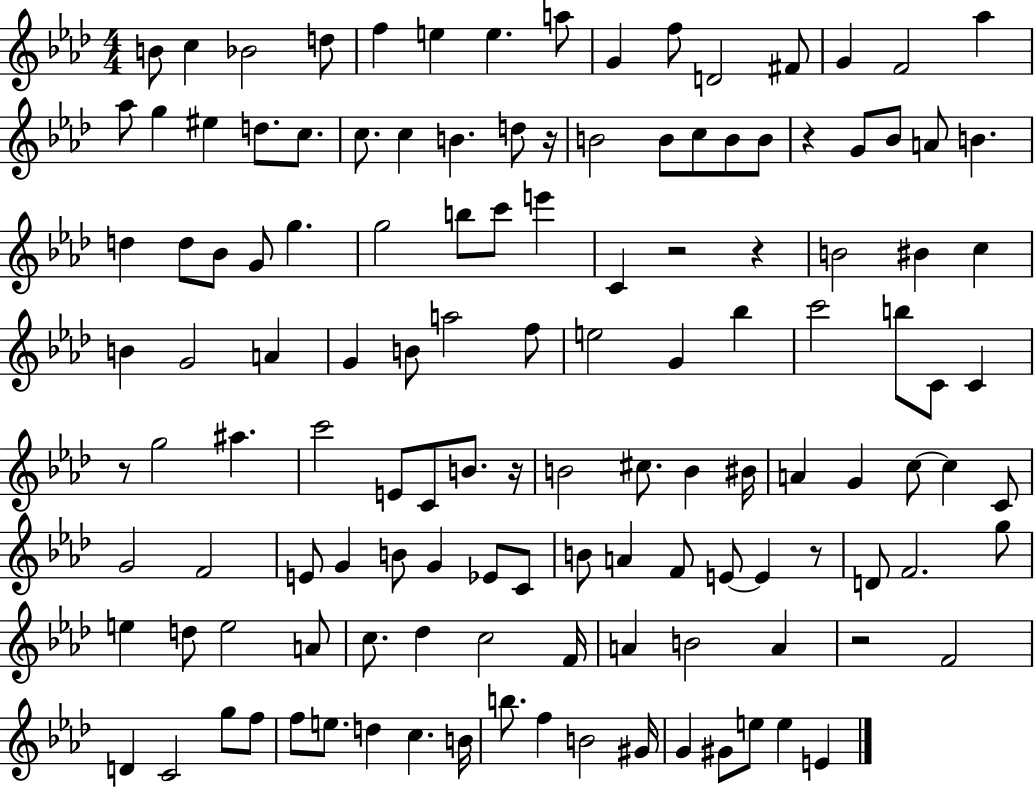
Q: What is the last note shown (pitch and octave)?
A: E4